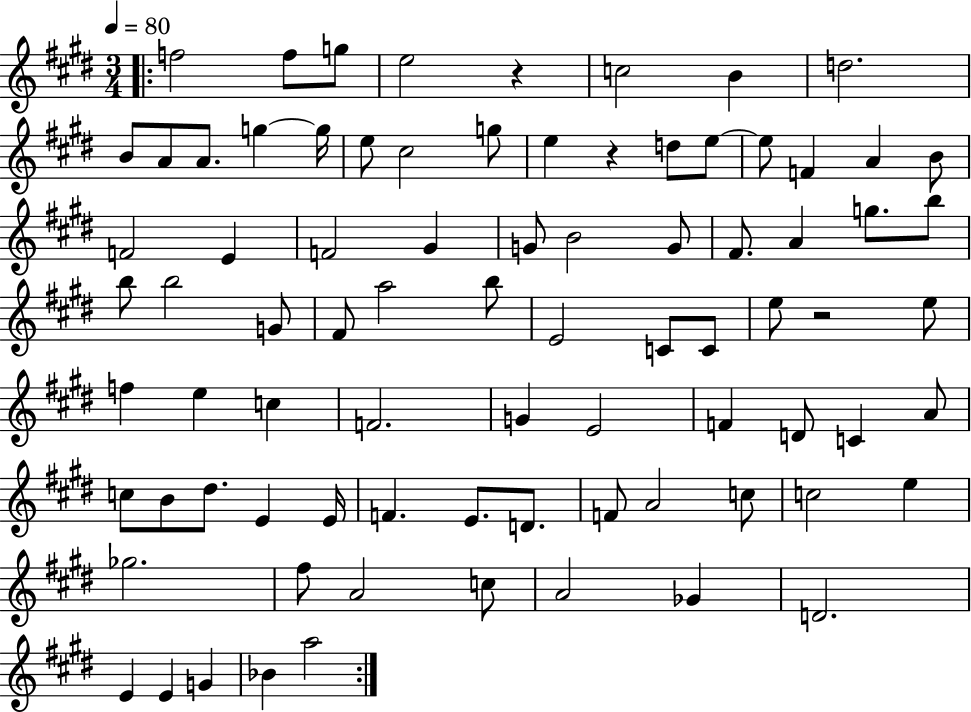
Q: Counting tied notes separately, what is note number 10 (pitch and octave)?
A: A4